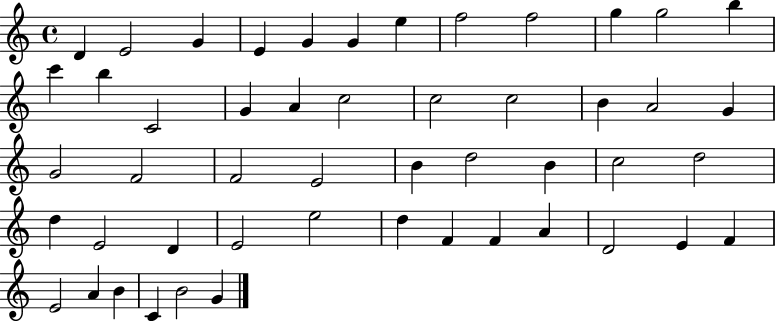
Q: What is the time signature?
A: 4/4